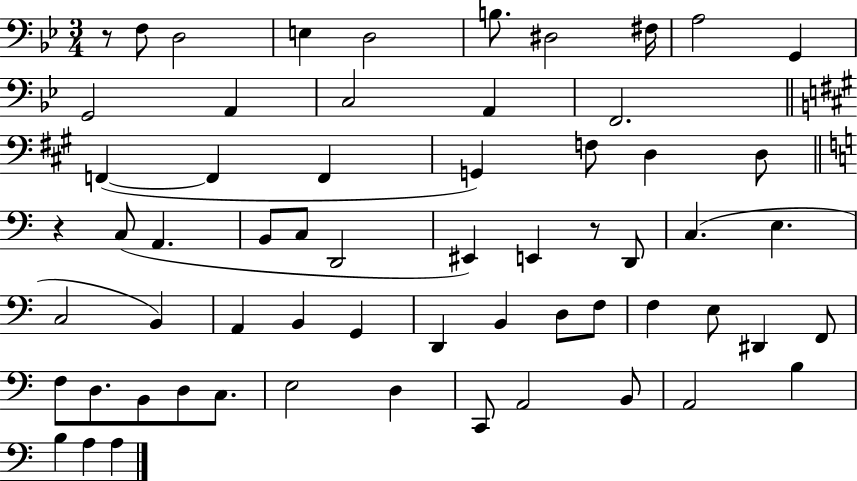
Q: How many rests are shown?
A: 3